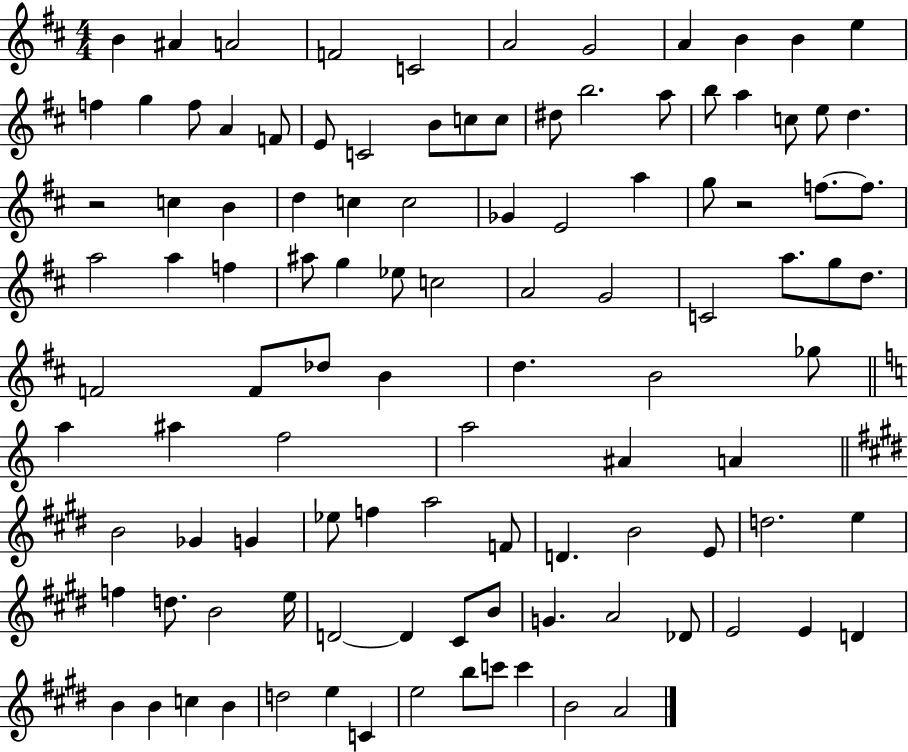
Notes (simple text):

B4/q A#4/q A4/h F4/h C4/h A4/h G4/h A4/q B4/q B4/q E5/q F5/q G5/q F5/e A4/q F4/e E4/e C4/h B4/e C5/e C5/e D#5/e B5/h. A5/e B5/e A5/q C5/e E5/e D5/q. R/h C5/q B4/q D5/q C5/q C5/h Gb4/q E4/h A5/q G5/e R/h F5/e. F5/e. A5/h A5/q F5/q A#5/e G5/q Eb5/e C5/h A4/h G4/h C4/h A5/e. G5/e D5/e. F4/h F4/e Db5/e B4/q D5/q. B4/h Gb5/e A5/q A#5/q F5/h A5/h A#4/q A4/q B4/h Gb4/q G4/q Eb5/e F5/q A5/h F4/e D4/q. B4/h E4/e D5/h. E5/q F5/q D5/e. B4/h E5/s D4/h D4/q C#4/e B4/e G4/q. A4/h Db4/e E4/h E4/q D4/q B4/q B4/q C5/q B4/q D5/h E5/q C4/q E5/h B5/e C6/e C6/q B4/h A4/h